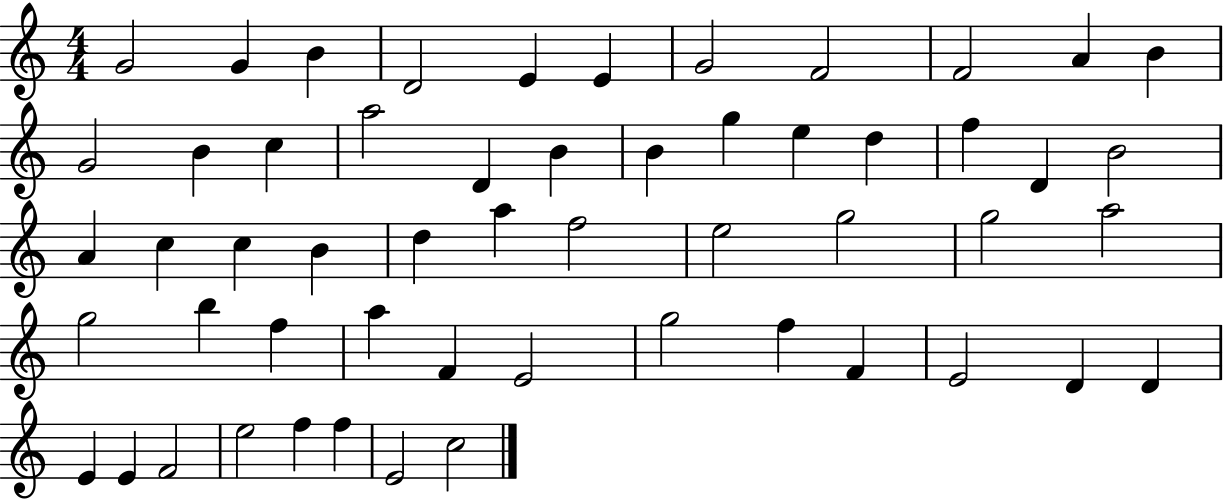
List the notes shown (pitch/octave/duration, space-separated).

G4/h G4/q B4/q D4/h E4/q E4/q G4/h F4/h F4/h A4/q B4/q G4/h B4/q C5/q A5/h D4/q B4/q B4/q G5/q E5/q D5/q F5/q D4/q B4/h A4/q C5/q C5/q B4/q D5/q A5/q F5/h E5/h G5/h G5/h A5/h G5/h B5/q F5/q A5/q F4/q E4/h G5/h F5/q F4/q E4/h D4/q D4/q E4/q E4/q F4/h E5/h F5/q F5/q E4/h C5/h